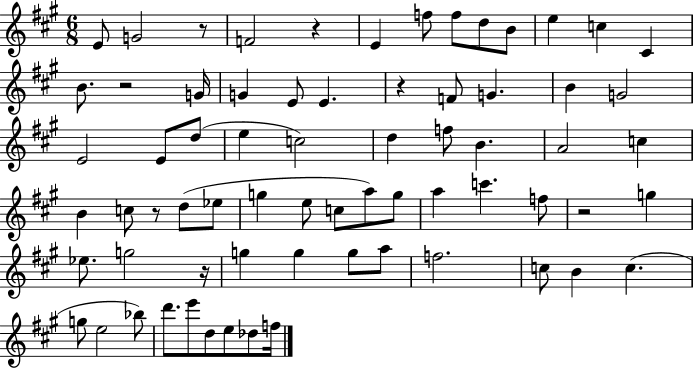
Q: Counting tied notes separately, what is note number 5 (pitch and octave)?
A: F5